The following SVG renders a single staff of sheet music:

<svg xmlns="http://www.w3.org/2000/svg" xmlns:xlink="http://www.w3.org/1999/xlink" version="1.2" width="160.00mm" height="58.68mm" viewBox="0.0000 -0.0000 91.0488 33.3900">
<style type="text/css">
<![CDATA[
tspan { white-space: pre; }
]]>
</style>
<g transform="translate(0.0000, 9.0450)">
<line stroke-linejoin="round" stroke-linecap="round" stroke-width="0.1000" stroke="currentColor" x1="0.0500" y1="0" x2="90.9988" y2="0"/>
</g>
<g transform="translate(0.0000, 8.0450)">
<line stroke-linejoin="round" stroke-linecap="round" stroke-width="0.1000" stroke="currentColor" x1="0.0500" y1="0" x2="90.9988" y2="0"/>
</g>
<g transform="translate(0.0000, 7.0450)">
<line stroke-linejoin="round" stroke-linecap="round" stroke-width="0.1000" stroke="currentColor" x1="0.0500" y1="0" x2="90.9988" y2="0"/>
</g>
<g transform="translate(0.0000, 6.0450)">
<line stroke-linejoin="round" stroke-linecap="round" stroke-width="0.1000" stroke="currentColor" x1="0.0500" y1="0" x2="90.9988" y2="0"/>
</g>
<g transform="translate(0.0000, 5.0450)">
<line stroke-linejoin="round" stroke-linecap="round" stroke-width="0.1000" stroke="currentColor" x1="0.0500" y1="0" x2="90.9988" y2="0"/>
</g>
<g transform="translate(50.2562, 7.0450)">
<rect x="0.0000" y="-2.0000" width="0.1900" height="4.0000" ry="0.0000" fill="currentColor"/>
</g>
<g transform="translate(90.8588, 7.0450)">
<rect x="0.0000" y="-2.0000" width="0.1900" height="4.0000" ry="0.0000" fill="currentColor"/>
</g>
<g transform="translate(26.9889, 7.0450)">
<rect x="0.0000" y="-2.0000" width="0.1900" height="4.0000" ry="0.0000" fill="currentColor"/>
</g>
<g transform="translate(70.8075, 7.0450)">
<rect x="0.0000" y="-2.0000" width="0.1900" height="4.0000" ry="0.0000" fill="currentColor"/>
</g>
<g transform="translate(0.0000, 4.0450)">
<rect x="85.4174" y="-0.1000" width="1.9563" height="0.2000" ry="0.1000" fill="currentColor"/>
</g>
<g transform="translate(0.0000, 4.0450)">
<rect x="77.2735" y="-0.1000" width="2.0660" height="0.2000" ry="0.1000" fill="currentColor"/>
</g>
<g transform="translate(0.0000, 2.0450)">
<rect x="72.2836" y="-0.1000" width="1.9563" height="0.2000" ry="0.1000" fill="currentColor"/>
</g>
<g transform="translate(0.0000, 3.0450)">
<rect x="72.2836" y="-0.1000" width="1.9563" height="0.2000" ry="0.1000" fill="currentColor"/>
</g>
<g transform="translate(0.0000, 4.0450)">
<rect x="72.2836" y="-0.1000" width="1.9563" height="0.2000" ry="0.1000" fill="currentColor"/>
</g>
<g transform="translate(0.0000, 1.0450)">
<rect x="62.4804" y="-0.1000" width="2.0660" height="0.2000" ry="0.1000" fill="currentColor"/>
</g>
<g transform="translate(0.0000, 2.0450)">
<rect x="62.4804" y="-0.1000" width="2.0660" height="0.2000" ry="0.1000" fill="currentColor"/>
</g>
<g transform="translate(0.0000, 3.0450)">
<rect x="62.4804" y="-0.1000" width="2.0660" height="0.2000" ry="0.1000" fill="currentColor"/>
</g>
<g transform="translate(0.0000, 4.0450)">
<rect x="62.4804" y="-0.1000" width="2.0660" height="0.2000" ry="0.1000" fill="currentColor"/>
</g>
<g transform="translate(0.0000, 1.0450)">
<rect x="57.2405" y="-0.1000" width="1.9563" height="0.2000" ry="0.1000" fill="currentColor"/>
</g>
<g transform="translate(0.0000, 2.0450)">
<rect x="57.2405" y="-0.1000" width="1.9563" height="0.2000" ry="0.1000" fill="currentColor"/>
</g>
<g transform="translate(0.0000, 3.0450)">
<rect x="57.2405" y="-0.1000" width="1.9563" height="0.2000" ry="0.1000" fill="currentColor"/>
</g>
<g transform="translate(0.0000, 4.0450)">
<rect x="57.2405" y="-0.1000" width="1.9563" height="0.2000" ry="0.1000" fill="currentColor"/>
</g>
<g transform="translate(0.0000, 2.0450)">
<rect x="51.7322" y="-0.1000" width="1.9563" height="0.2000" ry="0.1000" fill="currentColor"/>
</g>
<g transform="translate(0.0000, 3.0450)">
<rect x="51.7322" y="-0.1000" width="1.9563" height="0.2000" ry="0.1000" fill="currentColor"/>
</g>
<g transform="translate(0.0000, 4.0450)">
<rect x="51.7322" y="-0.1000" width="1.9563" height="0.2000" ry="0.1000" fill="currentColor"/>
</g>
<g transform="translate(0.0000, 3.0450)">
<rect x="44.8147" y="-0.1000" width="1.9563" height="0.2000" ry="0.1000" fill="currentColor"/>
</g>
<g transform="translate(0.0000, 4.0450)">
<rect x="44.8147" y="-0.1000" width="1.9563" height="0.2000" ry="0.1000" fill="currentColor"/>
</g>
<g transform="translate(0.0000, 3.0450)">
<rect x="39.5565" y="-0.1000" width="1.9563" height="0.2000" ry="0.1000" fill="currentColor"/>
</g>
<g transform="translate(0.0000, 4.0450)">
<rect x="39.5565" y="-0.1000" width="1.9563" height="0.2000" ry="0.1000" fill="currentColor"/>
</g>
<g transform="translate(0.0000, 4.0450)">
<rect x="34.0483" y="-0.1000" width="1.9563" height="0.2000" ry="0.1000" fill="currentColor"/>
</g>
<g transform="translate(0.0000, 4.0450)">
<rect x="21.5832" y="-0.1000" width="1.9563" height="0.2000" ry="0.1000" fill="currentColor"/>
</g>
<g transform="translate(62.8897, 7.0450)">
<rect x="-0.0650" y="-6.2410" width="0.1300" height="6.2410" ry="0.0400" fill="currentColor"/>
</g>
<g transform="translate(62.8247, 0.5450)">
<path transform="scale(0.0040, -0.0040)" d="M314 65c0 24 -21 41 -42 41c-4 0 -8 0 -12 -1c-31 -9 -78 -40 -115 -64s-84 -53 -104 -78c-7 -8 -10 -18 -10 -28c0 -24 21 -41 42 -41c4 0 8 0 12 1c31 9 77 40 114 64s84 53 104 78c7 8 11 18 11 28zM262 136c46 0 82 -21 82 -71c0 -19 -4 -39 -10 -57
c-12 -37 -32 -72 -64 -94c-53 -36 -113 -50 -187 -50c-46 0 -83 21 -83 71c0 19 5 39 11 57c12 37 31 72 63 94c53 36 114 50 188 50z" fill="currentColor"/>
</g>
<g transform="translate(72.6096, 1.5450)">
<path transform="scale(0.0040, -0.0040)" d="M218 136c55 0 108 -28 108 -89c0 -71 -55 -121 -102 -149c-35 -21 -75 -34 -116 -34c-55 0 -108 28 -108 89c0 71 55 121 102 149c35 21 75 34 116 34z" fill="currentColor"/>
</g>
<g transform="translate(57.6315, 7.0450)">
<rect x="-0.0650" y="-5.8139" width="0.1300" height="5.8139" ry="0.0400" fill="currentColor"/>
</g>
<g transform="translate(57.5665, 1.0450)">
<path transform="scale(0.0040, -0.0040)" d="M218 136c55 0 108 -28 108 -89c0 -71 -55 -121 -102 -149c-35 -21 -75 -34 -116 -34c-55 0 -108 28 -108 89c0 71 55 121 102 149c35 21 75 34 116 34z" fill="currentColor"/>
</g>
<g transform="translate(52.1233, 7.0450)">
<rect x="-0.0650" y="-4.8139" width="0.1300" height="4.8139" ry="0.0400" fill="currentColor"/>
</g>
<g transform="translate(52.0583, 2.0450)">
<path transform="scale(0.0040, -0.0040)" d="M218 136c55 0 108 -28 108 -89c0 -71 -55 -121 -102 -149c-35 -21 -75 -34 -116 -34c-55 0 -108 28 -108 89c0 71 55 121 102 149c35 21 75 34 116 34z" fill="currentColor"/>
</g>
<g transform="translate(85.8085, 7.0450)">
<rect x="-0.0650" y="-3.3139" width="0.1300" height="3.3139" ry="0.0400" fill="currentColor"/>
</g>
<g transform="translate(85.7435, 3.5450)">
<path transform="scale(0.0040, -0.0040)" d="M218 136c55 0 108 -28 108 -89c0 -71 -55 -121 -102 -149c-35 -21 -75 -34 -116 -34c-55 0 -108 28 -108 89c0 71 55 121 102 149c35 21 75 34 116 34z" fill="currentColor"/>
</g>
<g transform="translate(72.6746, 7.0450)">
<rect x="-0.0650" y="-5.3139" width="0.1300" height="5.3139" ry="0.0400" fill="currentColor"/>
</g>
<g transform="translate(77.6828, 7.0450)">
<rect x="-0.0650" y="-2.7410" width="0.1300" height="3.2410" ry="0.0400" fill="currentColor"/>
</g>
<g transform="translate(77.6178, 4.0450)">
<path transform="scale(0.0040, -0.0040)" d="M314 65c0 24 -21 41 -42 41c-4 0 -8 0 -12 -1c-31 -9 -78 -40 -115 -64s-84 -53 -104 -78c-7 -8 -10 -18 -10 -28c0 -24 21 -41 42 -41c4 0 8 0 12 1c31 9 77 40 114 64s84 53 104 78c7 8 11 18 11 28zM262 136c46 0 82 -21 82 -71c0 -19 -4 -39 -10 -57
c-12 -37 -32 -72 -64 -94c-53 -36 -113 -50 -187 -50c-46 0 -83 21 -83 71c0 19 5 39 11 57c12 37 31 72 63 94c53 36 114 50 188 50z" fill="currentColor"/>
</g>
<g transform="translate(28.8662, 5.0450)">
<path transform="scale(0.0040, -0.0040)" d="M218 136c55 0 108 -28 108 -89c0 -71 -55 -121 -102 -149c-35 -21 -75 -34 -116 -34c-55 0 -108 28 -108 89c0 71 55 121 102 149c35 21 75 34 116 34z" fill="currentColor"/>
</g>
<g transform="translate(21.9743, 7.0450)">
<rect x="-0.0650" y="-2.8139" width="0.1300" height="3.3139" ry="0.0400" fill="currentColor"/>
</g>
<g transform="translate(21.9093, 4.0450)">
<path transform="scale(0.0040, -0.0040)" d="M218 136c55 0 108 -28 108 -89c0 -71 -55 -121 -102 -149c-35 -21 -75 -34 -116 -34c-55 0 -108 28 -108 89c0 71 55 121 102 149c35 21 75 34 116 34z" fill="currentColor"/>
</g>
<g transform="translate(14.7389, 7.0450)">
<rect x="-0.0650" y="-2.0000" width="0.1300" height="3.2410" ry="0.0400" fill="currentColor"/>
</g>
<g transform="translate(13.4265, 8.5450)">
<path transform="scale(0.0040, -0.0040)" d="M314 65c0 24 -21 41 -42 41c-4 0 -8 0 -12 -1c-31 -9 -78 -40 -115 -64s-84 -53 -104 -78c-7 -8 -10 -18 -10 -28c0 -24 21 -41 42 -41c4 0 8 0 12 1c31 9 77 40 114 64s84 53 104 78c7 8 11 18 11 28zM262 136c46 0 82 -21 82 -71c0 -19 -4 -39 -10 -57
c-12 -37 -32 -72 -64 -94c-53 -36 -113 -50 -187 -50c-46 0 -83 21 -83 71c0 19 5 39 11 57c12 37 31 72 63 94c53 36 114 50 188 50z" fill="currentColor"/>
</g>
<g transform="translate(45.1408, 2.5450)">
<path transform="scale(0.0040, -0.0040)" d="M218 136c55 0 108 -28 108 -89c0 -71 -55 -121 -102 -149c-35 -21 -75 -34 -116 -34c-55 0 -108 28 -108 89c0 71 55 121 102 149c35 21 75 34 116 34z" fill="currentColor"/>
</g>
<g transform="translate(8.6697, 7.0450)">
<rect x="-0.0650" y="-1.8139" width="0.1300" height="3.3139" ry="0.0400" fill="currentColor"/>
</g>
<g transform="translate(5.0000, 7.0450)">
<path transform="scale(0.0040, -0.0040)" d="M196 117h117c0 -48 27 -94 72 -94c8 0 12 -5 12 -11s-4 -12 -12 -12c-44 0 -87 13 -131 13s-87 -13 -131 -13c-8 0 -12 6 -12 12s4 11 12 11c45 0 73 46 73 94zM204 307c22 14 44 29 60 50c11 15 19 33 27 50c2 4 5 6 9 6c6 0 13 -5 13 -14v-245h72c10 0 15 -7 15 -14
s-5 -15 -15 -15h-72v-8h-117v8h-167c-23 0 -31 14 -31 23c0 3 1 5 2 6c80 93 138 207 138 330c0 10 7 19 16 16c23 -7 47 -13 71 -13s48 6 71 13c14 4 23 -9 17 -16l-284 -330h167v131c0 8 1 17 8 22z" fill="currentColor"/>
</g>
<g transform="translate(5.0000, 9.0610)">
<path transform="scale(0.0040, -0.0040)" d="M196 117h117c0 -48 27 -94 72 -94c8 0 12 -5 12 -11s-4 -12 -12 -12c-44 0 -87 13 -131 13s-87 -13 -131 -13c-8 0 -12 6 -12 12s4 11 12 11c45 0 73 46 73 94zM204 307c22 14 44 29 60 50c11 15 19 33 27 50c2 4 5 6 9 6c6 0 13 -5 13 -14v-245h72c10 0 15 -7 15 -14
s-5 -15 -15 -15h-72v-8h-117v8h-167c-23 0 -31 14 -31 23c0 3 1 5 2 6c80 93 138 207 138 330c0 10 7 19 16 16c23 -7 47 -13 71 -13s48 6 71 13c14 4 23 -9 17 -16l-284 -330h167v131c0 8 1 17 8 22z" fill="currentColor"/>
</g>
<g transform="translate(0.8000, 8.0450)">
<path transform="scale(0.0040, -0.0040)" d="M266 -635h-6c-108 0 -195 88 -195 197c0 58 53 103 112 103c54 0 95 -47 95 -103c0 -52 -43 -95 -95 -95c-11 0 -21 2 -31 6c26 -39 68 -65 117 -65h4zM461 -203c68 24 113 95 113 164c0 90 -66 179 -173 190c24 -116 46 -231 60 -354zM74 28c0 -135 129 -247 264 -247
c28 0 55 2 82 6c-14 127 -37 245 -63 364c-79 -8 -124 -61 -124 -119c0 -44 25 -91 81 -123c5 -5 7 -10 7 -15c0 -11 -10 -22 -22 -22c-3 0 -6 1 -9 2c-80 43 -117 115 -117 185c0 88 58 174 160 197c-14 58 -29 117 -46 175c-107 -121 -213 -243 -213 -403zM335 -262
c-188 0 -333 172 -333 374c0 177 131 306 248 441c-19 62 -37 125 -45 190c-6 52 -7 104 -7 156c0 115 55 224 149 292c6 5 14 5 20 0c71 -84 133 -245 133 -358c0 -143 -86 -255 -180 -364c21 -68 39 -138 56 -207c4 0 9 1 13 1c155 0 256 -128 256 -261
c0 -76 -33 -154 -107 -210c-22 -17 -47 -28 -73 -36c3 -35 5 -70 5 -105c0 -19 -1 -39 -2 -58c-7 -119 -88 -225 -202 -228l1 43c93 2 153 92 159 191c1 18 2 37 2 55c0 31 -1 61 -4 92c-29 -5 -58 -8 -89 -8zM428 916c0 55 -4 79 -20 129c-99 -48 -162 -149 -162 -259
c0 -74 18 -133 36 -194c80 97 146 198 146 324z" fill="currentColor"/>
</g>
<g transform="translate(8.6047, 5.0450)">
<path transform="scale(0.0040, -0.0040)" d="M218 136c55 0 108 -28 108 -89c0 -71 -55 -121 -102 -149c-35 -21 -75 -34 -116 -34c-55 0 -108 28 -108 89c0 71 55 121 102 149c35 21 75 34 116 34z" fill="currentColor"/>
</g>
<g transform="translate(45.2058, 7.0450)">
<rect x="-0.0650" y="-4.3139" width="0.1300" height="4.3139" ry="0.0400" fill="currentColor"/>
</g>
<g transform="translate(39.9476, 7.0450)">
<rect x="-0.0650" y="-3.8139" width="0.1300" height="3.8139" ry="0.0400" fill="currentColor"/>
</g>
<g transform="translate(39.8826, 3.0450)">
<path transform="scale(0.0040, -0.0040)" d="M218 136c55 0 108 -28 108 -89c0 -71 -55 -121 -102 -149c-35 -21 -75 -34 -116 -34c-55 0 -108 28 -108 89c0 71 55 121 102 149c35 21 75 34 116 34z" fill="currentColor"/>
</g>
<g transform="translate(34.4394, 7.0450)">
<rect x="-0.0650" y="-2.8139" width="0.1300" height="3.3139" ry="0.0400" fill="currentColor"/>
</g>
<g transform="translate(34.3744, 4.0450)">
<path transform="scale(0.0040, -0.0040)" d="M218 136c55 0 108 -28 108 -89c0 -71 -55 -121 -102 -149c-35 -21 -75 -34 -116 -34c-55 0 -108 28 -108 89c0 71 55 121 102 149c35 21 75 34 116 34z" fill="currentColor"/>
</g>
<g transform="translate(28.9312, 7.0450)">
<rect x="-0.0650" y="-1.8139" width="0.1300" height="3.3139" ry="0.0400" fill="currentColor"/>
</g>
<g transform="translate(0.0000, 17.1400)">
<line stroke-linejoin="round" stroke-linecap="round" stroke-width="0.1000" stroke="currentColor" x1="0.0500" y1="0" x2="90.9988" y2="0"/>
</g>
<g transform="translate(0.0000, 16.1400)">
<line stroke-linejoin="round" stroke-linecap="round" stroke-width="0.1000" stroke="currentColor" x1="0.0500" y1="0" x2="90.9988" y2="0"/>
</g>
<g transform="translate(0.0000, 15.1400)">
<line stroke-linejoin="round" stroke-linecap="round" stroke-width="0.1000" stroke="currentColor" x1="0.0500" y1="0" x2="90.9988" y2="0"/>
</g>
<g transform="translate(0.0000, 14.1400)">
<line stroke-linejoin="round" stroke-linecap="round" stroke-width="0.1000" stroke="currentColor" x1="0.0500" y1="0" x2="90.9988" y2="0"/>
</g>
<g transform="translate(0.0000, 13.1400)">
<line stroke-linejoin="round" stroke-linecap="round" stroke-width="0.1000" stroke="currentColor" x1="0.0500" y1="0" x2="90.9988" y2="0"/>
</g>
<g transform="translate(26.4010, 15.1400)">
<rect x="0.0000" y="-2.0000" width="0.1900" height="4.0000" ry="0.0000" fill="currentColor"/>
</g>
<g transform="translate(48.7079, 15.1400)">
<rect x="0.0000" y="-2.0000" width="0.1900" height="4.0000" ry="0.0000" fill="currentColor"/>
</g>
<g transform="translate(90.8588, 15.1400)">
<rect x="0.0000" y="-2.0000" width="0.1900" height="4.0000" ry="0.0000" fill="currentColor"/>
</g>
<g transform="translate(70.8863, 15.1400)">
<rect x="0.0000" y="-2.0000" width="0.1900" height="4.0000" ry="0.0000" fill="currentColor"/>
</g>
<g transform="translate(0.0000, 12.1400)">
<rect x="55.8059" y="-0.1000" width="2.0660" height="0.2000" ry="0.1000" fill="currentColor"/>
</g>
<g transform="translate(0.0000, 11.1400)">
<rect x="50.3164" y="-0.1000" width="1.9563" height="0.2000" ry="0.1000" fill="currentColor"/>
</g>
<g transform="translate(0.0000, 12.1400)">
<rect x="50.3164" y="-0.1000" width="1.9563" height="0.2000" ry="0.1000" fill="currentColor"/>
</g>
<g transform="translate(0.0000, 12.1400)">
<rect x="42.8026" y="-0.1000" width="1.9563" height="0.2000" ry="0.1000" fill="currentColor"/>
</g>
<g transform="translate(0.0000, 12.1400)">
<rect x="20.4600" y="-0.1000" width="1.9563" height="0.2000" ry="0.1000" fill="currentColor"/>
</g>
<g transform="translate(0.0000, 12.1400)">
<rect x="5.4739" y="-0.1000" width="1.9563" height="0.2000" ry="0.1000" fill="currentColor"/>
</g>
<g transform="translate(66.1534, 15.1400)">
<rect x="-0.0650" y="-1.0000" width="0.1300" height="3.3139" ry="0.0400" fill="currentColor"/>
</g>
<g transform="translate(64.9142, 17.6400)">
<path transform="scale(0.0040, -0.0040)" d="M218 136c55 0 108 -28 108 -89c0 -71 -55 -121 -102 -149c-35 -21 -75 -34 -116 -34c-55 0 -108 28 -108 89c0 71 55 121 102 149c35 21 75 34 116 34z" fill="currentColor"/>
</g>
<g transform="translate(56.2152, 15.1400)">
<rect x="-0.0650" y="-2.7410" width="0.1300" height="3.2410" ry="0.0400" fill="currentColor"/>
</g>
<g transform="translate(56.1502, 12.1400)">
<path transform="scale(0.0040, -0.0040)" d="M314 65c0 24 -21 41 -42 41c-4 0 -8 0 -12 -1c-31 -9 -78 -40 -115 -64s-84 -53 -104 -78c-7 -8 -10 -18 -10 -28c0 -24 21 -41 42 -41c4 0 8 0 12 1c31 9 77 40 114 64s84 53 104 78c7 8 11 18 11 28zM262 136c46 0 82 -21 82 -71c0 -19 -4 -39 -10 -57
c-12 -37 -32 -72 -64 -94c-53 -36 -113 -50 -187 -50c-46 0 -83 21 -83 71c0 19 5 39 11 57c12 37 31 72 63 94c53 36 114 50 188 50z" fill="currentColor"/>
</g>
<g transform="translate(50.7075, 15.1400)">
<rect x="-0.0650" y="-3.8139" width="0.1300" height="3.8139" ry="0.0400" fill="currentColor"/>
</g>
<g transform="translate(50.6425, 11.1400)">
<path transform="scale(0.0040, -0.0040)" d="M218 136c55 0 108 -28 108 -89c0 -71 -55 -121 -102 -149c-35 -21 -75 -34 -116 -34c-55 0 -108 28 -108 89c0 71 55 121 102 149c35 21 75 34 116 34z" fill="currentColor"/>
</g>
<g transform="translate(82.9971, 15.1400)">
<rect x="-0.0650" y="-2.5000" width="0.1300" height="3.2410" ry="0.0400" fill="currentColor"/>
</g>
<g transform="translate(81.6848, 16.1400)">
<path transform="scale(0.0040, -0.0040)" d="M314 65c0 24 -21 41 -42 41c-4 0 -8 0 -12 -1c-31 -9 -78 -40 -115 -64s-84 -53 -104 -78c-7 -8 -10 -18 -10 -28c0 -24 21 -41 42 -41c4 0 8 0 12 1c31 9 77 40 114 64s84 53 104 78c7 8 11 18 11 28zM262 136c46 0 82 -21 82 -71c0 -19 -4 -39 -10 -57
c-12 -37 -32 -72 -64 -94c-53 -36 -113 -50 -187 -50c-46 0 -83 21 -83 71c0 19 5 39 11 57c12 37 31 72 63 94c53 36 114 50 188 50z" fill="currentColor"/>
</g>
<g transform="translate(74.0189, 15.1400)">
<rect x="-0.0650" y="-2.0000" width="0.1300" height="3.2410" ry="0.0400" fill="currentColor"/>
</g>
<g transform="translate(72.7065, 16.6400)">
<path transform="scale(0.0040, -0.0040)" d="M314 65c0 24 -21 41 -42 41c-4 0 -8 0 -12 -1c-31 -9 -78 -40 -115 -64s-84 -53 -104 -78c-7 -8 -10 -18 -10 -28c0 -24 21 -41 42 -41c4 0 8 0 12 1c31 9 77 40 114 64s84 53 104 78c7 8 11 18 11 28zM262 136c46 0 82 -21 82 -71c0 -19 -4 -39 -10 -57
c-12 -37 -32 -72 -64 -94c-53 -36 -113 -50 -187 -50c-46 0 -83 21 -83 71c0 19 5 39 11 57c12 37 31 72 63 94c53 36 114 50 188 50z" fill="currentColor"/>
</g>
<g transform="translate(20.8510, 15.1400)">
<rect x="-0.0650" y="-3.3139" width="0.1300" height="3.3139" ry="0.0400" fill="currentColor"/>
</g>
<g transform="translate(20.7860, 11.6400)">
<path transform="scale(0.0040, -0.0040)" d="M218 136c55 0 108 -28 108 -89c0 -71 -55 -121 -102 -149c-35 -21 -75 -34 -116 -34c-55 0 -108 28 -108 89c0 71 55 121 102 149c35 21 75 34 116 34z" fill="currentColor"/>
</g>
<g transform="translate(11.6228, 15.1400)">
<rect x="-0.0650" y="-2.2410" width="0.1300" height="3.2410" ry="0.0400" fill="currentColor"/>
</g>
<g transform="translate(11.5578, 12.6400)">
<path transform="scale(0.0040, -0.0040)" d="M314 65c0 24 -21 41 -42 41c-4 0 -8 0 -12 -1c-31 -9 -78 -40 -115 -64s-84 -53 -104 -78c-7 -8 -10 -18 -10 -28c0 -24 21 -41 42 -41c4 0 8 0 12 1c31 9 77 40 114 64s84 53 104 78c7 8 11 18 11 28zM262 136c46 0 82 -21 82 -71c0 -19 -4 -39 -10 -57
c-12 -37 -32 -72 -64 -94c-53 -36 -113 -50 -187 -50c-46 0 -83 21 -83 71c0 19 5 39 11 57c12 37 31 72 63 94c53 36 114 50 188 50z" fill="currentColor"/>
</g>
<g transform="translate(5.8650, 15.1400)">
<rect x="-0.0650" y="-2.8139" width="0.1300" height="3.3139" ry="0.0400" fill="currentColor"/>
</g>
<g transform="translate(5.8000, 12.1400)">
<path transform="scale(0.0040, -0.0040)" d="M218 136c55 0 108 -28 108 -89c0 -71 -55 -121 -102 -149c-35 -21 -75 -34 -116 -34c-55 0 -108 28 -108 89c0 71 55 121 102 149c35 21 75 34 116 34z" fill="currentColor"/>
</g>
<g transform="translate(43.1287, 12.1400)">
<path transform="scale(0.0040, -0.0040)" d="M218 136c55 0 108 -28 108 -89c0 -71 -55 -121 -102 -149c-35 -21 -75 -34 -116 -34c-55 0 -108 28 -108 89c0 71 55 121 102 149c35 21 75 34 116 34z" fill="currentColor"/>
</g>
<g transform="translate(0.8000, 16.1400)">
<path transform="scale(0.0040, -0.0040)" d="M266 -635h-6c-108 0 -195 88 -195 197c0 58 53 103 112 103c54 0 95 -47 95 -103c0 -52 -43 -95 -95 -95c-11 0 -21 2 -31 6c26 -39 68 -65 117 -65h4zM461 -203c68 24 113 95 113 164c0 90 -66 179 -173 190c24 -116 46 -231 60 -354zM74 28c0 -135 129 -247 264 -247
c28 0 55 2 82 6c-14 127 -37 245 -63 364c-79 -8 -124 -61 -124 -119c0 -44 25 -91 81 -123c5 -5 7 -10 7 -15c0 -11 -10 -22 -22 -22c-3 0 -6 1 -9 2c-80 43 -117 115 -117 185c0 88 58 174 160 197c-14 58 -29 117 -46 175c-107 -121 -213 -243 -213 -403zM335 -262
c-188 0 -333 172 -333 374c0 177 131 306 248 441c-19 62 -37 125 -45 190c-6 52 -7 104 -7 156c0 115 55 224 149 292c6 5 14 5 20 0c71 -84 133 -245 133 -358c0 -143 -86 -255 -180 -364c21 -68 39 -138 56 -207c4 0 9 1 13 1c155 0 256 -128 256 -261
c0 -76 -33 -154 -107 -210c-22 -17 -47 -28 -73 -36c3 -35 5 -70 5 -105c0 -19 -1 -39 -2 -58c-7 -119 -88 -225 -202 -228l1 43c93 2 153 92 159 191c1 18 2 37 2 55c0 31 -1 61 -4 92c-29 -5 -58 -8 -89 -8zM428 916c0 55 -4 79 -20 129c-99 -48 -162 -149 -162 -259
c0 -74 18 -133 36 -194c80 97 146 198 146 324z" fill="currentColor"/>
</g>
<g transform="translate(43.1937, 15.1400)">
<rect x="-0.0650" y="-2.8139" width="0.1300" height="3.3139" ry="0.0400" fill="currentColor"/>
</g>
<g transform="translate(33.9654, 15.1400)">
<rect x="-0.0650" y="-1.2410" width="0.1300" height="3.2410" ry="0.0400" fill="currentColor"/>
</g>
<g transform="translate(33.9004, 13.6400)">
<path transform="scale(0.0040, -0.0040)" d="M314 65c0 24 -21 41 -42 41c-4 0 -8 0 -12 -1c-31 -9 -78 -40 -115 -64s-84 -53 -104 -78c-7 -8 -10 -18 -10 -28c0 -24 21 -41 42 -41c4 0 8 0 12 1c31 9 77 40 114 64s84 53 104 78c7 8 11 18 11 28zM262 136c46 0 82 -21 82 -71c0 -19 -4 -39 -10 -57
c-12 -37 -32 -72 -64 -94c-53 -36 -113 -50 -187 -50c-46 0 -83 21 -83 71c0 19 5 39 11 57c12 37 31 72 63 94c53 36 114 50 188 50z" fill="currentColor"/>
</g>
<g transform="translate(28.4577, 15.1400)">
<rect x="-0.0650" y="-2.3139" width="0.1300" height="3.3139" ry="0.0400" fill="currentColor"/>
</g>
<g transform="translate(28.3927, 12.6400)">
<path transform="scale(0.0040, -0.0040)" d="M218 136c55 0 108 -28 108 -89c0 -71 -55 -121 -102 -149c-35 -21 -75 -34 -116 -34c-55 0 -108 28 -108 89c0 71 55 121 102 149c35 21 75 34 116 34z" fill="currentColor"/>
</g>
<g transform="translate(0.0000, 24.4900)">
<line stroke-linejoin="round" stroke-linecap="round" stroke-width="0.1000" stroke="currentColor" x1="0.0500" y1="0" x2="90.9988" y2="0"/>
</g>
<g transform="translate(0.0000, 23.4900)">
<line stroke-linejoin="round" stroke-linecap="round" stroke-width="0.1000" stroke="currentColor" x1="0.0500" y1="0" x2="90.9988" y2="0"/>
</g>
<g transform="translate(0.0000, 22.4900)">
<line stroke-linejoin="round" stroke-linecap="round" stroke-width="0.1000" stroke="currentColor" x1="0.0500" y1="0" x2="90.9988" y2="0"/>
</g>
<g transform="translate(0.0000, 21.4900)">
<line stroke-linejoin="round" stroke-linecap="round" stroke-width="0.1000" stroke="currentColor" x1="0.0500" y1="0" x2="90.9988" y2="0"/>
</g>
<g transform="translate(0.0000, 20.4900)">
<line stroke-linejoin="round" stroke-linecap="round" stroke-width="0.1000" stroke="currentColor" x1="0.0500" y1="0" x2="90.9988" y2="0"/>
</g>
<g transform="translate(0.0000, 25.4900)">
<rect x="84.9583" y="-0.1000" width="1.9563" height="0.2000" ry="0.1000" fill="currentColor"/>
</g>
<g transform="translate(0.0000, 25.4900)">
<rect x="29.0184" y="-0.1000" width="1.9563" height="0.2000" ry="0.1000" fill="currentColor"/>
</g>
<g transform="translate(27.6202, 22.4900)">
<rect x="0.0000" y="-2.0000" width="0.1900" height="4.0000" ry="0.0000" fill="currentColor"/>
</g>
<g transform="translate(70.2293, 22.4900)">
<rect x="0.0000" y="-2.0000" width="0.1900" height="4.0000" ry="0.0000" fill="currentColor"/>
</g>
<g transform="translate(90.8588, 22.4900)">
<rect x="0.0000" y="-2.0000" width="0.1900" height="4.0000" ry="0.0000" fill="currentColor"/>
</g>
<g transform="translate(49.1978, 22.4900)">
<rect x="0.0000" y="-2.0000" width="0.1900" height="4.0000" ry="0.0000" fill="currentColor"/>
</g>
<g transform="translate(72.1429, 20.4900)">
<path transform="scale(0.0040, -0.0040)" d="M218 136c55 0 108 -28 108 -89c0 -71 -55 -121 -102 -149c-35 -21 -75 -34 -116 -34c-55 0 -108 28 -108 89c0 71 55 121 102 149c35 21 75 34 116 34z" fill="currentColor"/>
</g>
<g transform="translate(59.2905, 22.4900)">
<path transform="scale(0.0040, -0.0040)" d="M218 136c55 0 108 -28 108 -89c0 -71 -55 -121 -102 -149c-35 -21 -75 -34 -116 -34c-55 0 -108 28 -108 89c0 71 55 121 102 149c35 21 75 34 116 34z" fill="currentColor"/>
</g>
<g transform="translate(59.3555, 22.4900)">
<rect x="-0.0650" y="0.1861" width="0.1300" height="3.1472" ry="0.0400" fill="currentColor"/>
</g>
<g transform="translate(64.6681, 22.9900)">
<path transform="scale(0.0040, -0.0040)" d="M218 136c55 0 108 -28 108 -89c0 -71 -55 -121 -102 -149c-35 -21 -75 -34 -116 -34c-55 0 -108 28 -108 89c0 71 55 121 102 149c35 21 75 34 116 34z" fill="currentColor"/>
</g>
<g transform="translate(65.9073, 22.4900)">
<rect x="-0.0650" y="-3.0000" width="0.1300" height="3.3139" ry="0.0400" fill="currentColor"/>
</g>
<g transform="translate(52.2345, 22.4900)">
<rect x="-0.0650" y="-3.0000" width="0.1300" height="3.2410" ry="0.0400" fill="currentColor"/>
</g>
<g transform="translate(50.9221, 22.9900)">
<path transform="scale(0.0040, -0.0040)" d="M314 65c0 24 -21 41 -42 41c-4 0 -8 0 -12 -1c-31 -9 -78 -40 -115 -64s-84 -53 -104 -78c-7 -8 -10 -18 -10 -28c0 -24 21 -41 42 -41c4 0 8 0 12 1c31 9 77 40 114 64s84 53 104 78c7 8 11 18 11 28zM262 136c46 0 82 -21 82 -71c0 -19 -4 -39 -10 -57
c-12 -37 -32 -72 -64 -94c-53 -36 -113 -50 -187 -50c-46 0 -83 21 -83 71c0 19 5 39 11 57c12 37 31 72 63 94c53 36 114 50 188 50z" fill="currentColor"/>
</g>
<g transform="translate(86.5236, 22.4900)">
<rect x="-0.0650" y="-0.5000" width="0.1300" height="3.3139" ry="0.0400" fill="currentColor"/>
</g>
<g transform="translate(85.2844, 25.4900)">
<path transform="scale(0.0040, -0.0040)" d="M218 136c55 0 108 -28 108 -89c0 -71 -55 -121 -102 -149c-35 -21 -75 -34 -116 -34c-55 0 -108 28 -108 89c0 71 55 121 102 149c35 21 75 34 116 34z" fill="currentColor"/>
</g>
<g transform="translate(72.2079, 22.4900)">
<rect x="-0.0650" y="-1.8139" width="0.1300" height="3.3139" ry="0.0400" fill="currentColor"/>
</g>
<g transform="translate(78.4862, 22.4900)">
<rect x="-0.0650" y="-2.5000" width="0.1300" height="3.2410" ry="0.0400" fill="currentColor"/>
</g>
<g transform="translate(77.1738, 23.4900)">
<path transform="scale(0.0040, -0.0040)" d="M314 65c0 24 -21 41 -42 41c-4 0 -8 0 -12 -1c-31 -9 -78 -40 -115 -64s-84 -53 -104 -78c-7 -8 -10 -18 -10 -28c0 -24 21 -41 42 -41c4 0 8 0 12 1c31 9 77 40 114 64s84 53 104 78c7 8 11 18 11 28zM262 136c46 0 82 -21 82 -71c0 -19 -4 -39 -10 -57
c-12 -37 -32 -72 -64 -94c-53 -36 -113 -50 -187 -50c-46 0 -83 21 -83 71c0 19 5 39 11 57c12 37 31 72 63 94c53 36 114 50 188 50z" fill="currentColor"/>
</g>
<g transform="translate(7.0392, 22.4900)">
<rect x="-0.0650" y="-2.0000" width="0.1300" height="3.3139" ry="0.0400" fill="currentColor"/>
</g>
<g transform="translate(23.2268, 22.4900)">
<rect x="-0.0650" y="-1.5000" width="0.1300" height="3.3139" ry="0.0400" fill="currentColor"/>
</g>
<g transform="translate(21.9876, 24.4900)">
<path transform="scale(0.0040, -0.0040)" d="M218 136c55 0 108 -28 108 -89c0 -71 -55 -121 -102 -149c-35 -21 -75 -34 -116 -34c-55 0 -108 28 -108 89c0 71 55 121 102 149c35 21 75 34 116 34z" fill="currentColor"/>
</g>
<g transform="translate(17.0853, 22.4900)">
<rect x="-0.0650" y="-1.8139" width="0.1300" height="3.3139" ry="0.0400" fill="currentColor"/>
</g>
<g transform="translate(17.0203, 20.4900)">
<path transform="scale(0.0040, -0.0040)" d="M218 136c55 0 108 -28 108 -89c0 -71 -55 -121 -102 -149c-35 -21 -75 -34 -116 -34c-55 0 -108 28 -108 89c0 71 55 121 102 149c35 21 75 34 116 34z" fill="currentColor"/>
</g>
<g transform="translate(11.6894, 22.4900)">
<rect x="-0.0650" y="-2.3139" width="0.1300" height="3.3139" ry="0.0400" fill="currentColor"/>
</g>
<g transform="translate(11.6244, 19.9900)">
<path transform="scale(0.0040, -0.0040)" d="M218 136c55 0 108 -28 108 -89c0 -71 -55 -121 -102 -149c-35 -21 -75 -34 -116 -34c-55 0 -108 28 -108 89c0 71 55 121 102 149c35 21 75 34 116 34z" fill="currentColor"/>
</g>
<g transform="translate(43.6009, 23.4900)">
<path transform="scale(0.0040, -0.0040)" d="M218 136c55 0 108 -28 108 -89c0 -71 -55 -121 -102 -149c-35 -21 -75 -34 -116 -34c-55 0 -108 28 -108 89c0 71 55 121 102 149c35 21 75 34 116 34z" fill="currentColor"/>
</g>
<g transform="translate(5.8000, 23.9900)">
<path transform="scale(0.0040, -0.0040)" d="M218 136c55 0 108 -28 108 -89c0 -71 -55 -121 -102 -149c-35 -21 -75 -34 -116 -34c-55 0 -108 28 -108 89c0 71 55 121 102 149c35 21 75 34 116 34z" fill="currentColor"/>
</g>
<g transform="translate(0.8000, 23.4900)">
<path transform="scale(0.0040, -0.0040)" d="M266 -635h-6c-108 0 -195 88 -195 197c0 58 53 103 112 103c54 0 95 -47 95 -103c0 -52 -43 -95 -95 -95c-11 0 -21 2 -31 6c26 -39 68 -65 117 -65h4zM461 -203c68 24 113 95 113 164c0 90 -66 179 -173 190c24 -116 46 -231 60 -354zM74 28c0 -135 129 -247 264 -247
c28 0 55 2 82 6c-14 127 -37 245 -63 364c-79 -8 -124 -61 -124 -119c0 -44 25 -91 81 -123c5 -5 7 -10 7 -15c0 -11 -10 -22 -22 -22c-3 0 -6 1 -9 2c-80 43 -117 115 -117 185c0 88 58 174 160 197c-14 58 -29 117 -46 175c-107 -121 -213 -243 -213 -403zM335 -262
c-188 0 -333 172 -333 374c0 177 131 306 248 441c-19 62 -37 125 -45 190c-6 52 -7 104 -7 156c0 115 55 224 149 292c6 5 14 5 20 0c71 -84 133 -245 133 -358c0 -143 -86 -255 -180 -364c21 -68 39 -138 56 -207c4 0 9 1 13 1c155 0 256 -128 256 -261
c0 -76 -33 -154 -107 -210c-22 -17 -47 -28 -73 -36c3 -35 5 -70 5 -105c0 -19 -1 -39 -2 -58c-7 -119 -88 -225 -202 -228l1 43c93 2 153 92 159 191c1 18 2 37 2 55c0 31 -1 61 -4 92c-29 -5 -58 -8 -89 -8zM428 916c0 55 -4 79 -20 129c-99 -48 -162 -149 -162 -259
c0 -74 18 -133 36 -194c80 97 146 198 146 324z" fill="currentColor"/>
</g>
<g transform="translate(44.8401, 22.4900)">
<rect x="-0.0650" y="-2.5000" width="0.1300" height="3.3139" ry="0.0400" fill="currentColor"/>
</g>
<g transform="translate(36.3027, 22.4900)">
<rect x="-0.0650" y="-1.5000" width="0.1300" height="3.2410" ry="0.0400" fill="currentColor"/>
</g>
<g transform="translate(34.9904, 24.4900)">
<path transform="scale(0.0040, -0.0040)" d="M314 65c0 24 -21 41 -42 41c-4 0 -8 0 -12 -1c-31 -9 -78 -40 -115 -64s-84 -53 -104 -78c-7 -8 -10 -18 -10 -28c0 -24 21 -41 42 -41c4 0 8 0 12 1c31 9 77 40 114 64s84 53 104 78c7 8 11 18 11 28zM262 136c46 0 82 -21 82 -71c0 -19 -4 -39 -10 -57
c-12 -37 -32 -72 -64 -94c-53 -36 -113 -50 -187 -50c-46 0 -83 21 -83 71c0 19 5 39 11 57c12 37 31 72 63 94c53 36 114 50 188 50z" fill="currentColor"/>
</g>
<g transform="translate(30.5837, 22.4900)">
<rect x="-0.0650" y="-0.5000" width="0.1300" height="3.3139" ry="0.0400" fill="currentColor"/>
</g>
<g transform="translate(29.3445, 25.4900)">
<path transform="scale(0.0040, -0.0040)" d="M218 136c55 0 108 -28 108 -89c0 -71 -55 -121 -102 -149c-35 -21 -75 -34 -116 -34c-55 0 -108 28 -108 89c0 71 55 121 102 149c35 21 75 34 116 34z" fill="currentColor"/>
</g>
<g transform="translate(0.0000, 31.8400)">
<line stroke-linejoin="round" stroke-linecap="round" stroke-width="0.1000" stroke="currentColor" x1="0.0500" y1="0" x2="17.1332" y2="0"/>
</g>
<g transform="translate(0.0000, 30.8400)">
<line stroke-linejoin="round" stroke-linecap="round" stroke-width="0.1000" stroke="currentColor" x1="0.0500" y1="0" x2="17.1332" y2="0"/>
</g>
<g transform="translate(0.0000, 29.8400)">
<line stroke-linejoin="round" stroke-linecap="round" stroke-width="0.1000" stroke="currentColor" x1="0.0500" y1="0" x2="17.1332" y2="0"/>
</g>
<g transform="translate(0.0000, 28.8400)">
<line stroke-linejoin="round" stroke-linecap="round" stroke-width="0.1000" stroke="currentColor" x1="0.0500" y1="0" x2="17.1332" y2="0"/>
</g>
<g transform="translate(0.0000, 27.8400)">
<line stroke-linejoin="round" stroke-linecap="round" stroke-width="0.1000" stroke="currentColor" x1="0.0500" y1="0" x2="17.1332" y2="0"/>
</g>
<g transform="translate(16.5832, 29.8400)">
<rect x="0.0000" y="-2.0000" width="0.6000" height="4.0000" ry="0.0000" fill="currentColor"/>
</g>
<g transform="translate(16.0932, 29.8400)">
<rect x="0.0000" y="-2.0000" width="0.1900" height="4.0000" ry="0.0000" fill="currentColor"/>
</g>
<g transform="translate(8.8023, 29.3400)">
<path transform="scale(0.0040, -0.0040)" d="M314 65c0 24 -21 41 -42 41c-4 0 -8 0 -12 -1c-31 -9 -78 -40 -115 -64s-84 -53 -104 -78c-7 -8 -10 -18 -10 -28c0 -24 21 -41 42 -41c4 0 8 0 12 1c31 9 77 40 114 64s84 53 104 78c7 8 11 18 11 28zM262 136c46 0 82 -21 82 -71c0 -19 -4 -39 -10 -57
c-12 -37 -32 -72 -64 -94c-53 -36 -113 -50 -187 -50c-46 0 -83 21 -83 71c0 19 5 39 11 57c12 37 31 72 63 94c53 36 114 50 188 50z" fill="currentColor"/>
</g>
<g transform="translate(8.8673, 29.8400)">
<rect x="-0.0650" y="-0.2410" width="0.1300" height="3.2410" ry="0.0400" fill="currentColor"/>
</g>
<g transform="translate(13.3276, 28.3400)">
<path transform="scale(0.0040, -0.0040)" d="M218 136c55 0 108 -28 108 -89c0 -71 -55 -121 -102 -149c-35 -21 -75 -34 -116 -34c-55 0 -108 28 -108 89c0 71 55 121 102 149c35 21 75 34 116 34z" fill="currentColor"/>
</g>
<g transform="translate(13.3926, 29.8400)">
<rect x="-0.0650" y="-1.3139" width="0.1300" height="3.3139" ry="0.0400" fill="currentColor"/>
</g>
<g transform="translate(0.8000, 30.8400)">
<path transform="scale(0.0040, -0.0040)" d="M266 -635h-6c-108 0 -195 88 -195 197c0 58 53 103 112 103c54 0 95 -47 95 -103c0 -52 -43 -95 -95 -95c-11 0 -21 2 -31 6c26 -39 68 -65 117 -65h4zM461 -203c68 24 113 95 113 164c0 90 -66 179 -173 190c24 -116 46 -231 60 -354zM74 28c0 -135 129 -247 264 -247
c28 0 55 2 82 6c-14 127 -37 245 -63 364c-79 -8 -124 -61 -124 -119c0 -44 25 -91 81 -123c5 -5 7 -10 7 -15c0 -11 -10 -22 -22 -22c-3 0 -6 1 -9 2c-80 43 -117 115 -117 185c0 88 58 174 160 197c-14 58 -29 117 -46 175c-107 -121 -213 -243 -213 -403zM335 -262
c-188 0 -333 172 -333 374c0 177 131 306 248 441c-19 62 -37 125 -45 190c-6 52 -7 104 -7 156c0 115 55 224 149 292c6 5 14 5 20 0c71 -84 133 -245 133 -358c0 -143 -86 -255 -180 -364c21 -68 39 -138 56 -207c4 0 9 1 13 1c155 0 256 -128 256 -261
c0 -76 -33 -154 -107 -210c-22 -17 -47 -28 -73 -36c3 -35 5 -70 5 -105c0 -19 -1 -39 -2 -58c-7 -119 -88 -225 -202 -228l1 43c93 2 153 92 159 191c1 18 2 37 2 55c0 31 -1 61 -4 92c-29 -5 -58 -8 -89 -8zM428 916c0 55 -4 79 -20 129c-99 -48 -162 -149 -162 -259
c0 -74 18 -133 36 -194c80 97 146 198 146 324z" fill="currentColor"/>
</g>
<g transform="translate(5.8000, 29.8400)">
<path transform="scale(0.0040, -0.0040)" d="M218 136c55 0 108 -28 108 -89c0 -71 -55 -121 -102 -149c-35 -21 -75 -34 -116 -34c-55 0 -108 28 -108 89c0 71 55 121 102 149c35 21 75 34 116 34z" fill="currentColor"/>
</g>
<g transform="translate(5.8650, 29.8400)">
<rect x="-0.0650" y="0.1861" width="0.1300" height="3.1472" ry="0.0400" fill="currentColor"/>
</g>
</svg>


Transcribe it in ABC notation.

X:1
T:
M:4/4
L:1/8
K:C
f2 F4 a2 | f2 a2 c'2 d'2 | e'2 g'2 a'4 | f'2 a4 b2 |
a2 g4 b2 | g2 e4 a2 | c'2 a4 D2 | F4 G4 |
F2 g2 f2 E2 | C2 E4 G2 | A4 B2 A2 | f2 G4 C2 |
B2 c4 e2 |]